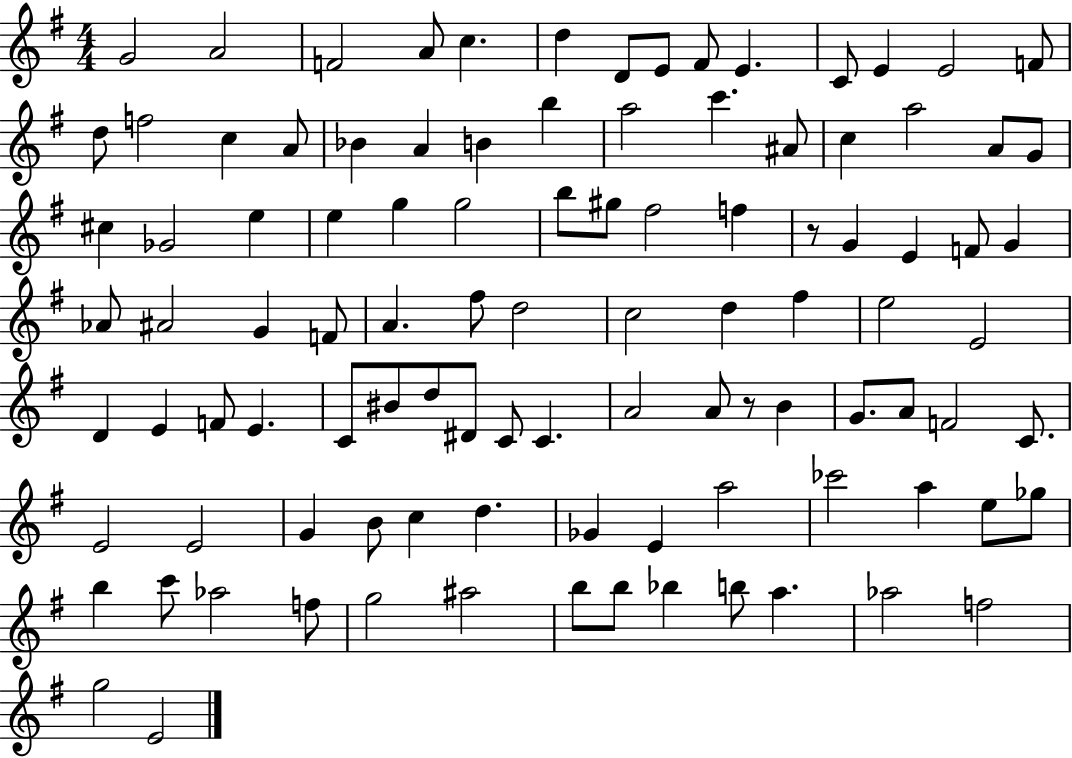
{
  \clef treble
  \numericTimeSignature
  \time 4/4
  \key g \major
  g'2 a'2 | f'2 a'8 c''4. | d''4 d'8 e'8 fis'8 e'4. | c'8 e'4 e'2 f'8 | \break d''8 f''2 c''4 a'8 | bes'4 a'4 b'4 b''4 | a''2 c'''4. ais'8 | c''4 a''2 a'8 g'8 | \break cis''4 ges'2 e''4 | e''4 g''4 g''2 | b''8 gis''8 fis''2 f''4 | r8 g'4 e'4 f'8 g'4 | \break aes'8 ais'2 g'4 f'8 | a'4. fis''8 d''2 | c''2 d''4 fis''4 | e''2 e'2 | \break d'4 e'4 f'8 e'4. | c'8 bis'8 d''8 dis'8 c'8 c'4. | a'2 a'8 r8 b'4 | g'8. a'8 f'2 c'8. | \break e'2 e'2 | g'4 b'8 c''4 d''4. | ges'4 e'4 a''2 | ces'''2 a''4 e''8 ges''8 | \break b''4 c'''8 aes''2 f''8 | g''2 ais''2 | b''8 b''8 bes''4 b''8 a''4. | aes''2 f''2 | \break g''2 e'2 | \bar "|."
}